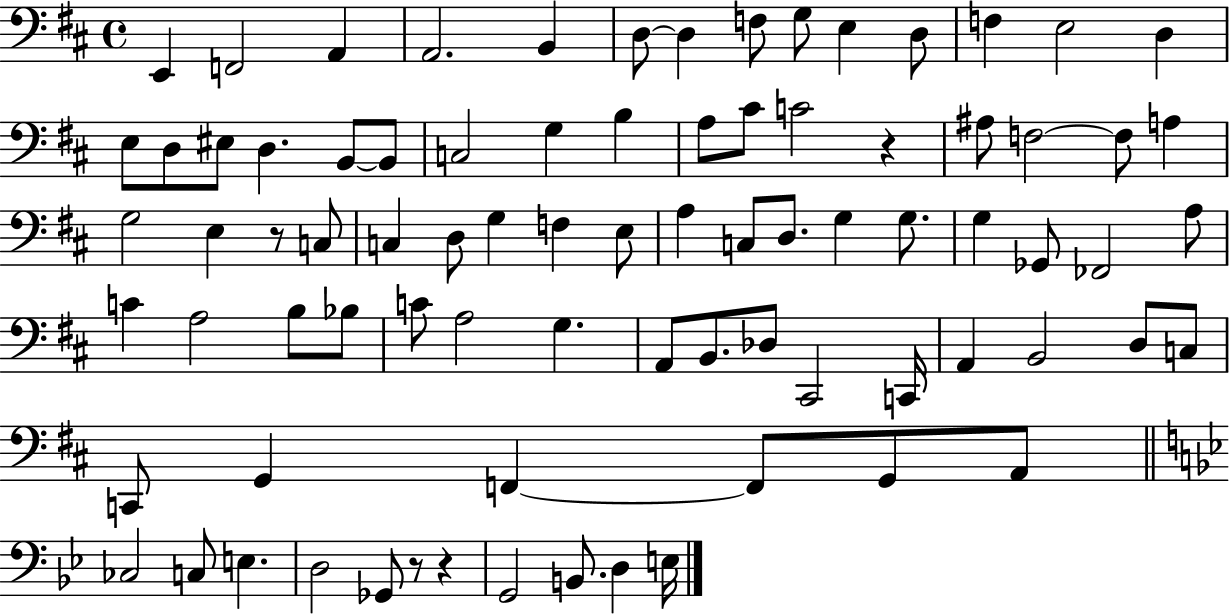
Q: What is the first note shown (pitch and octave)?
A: E2